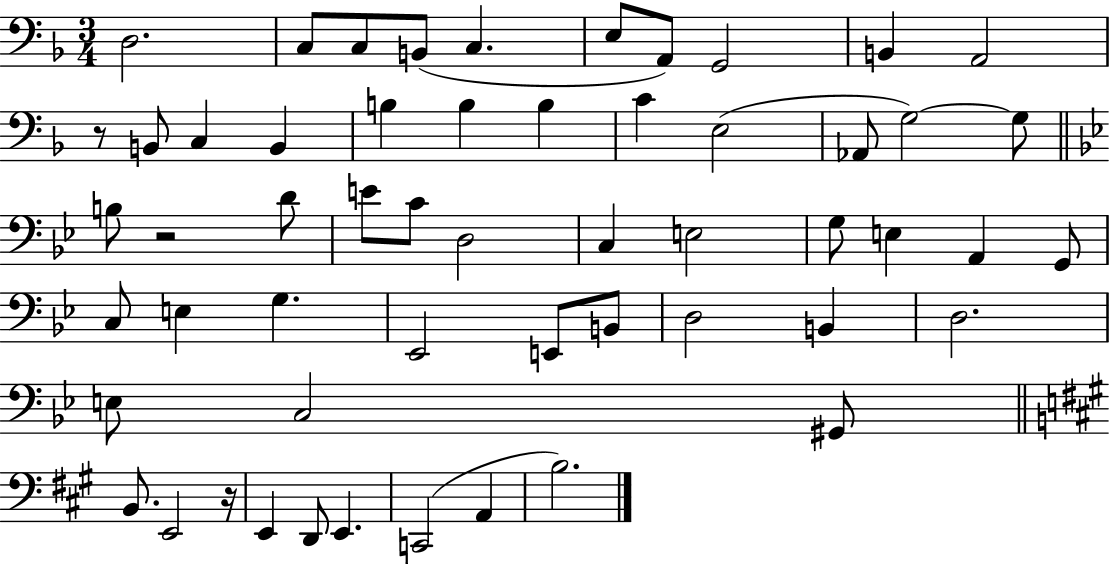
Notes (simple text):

D3/h. C3/e C3/e B2/e C3/q. E3/e A2/e G2/h B2/q A2/h R/e B2/e C3/q B2/q B3/q B3/q B3/q C4/q E3/h Ab2/e G3/h G3/e B3/e R/h D4/e E4/e C4/e D3/h C3/q E3/h G3/e E3/q A2/q G2/e C3/e E3/q G3/q. Eb2/h E2/e B2/e D3/h B2/q D3/h. E3/e C3/h G#2/e B2/e. E2/h R/s E2/q D2/e E2/q. C2/h A2/q B3/h.